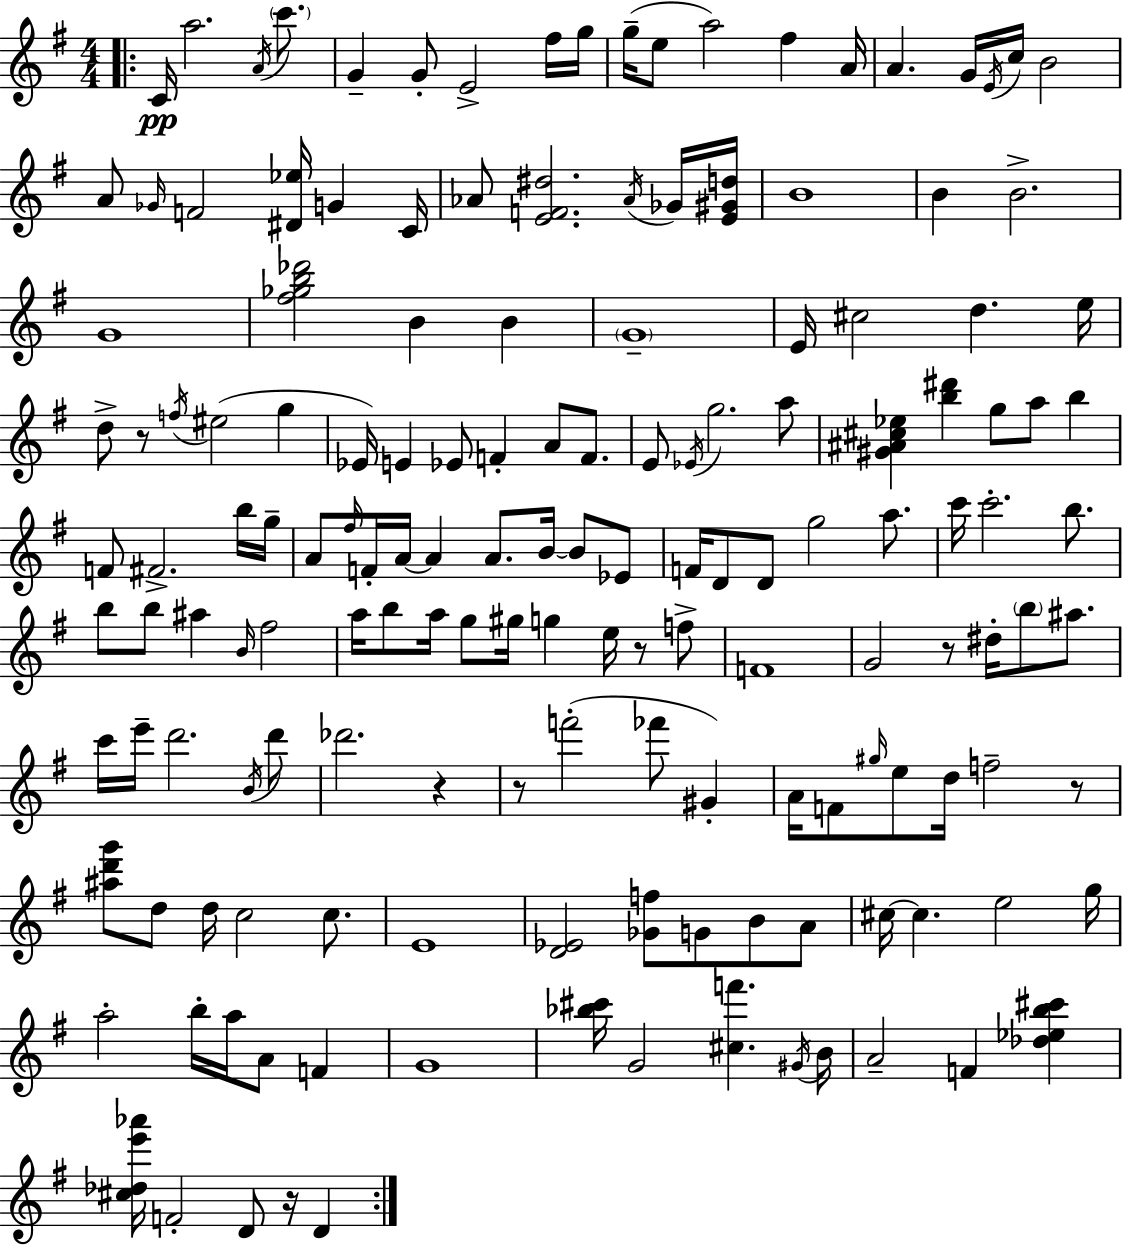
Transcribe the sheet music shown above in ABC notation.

X:1
T:
M:4/4
L:1/8
K:Em
|: !pp!C/2 a6 {/A/2} c'3/2 | !tenuto!G2 .G !accent!E4 f/2 g/2 | (!tenuto!g/2 e a4) f2 A/2 | A3 G/2 {/E/2} c/2 B4 |
A {_G/2} =F4 [^D_e]/2 =G2 C/2 | _A [E=F^d]6 {/_A/2} _G/2 [E^G=d]/2 | B8 | B2 !accent!B6 |
G8 | [f_gb_d']4 B2 B2 | !tenuto!G8 | E/2 ^c4 d3 e/2 |
!accent!d z {/=f/2} (^e4 g2 | _E/2) =E2 _E .=F2 A =F3/2 | E {/_E/2} g6 a | [^G^A^c_e]2 [b^d']2 =g =a b2 |
=F !accent!^F6 b/2 !tenuto!g/2 | A {f/2} .=F/2 A/2- A2 A3/2 B/2- B _E | =F/2 D D g4 a3/2 | c'/2 .c'6 b3/2 |
b b ^a2 {B/2} f4 | a/2 b a/2 g ^g/2 =g2 e/2 z !accent!=f | =F8 | G4 z .^d/2 b ^a3/2 |
c'/2 !tenuto!e'/2 d'6 {/B/2} d' | _d'6 z2 | z (.=f'4 _f' .^G2) | A/2 =F {^g/2} e d/2 !tenuto!=f4 z |
[^ad'g'] d d/2 c4 c3/2 | E8 | [D_E]4 [_G=f] =G B A | ^c/2- ^c3 e4 g/2 |
.a4 .b/2 a/2 A =F2 | G8 | [_b^c']/2 G4 [^c=f']3 {/^G/2} =B/2 | !tenuto!A4 =F2 [_d_eb^c']2 |
[^c_de'_a']/2 .=F4 =D z/2 =D2 :|